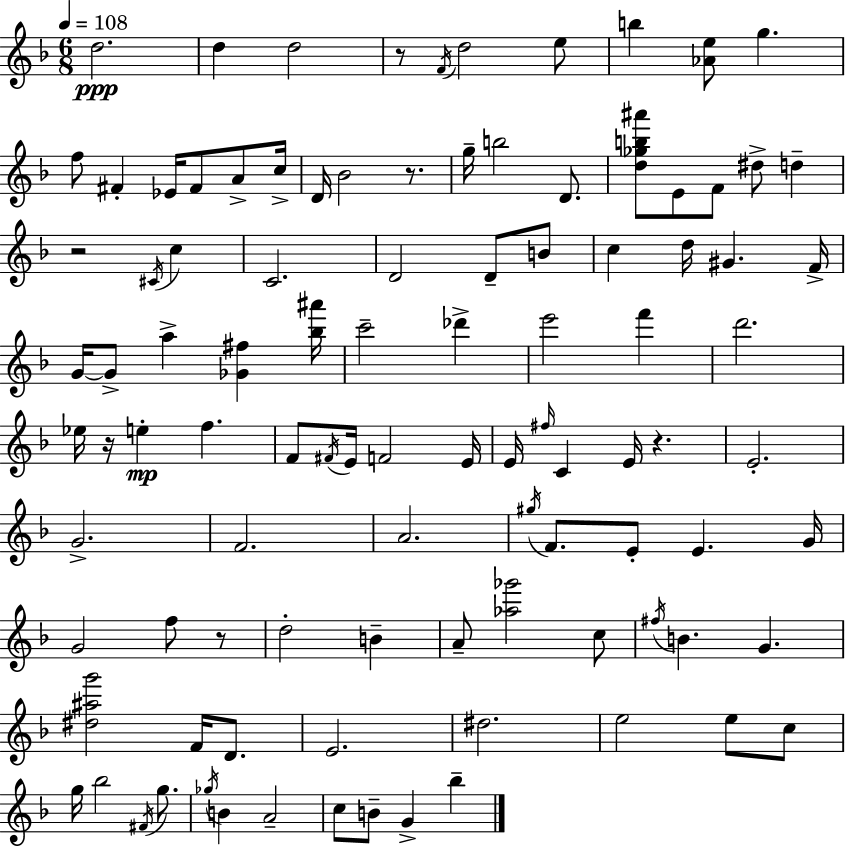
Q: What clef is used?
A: treble